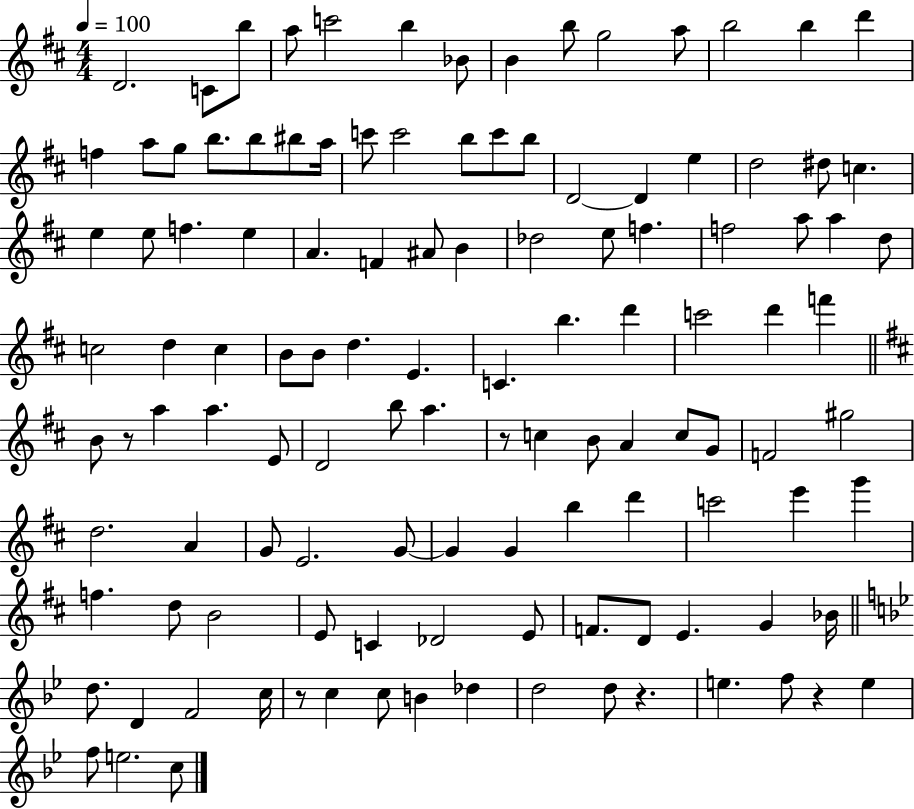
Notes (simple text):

D4/h. C4/e B5/e A5/e C6/h B5/q Bb4/e B4/q B5/e G5/h A5/e B5/h B5/q D6/q F5/q A5/e G5/e B5/e. B5/e B#5/e A5/s C6/e C6/h B5/e C6/e B5/e D4/h D4/q E5/q D5/h D#5/e C5/q. E5/q E5/e F5/q. E5/q A4/q. F4/q A#4/e B4/q Db5/h E5/e F5/q. F5/h A5/e A5/q D5/e C5/h D5/q C5/q B4/e B4/e D5/q. E4/q. C4/q. B5/q. D6/q C6/h D6/q F6/q B4/e R/e A5/q A5/q. E4/e D4/h B5/e A5/q. R/e C5/q B4/e A4/q C5/e G4/e F4/h G#5/h D5/h. A4/q G4/e E4/h. G4/e G4/q G4/q B5/q D6/q C6/h E6/q G6/q F5/q. D5/e B4/h E4/e C4/q Db4/h E4/e F4/e. D4/e E4/q. G4/q Bb4/s D5/e. D4/q F4/h C5/s R/e C5/q C5/e B4/q Db5/q D5/h D5/e R/q. E5/q. F5/e R/q E5/q F5/e E5/h. C5/e